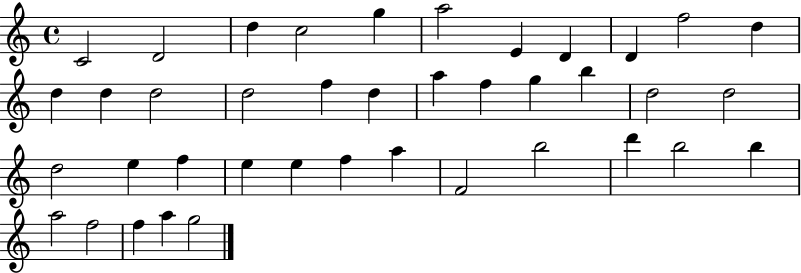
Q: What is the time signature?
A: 4/4